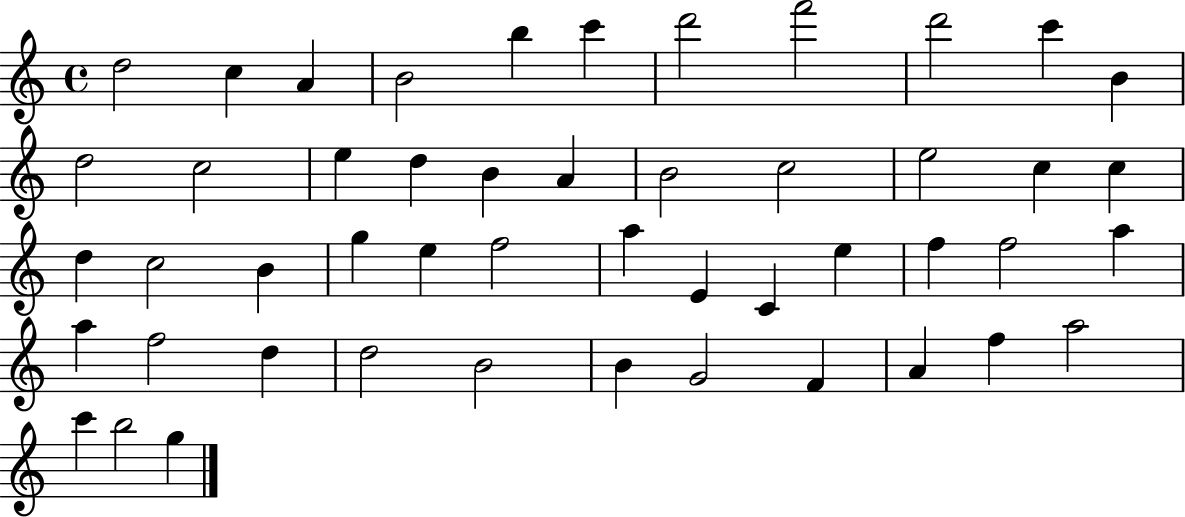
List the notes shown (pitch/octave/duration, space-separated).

D5/h C5/q A4/q B4/h B5/q C6/q D6/h F6/h D6/h C6/q B4/q D5/h C5/h E5/q D5/q B4/q A4/q B4/h C5/h E5/h C5/q C5/q D5/q C5/h B4/q G5/q E5/q F5/h A5/q E4/q C4/q E5/q F5/q F5/h A5/q A5/q F5/h D5/q D5/h B4/h B4/q G4/h F4/q A4/q F5/q A5/h C6/q B5/h G5/q